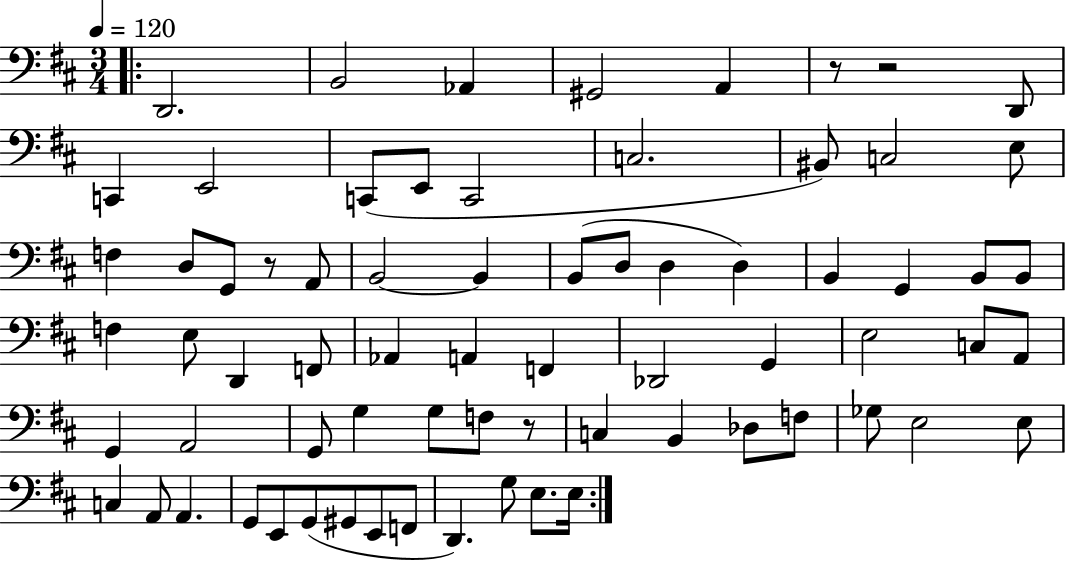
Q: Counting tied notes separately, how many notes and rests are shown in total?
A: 71